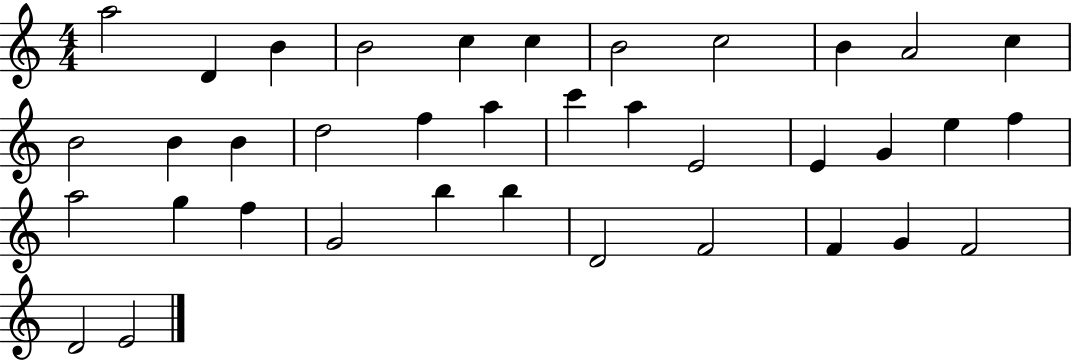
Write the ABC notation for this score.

X:1
T:
M:4/4
L:1/8
K:C
a4 D2 B2 | B4 c2 c2 | B4 c4 | B2 A4 c2 |
B4 B2 B2 | d4 f2 a2 | c'2 a2 E4 | E2 G2 e2 f2 |
a4 g2 f2 | G4 b2 b2 | D4 F4 | F2 G2 F4 |
D4 E4 |]